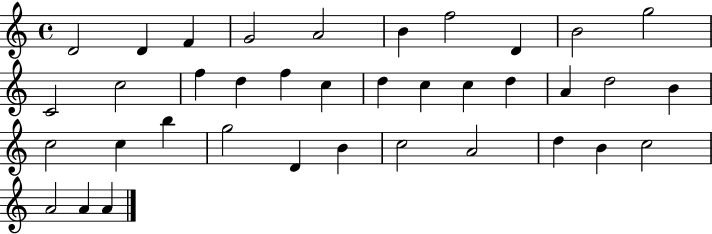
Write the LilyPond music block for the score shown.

{
  \clef treble
  \time 4/4
  \defaultTimeSignature
  \key c \major
  d'2 d'4 f'4 | g'2 a'2 | b'4 f''2 d'4 | b'2 g''2 | \break c'2 c''2 | f''4 d''4 f''4 c''4 | d''4 c''4 c''4 d''4 | a'4 d''2 b'4 | \break c''2 c''4 b''4 | g''2 d'4 b'4 | c''2 a'2 | d''4 b'4 c''2 | \break a'2 a'4 a'4 | \bar "|."
}